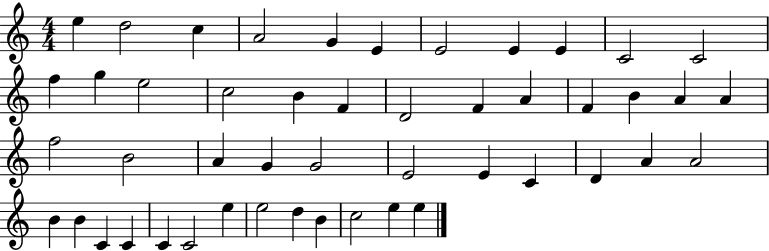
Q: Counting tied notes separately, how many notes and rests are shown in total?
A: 48